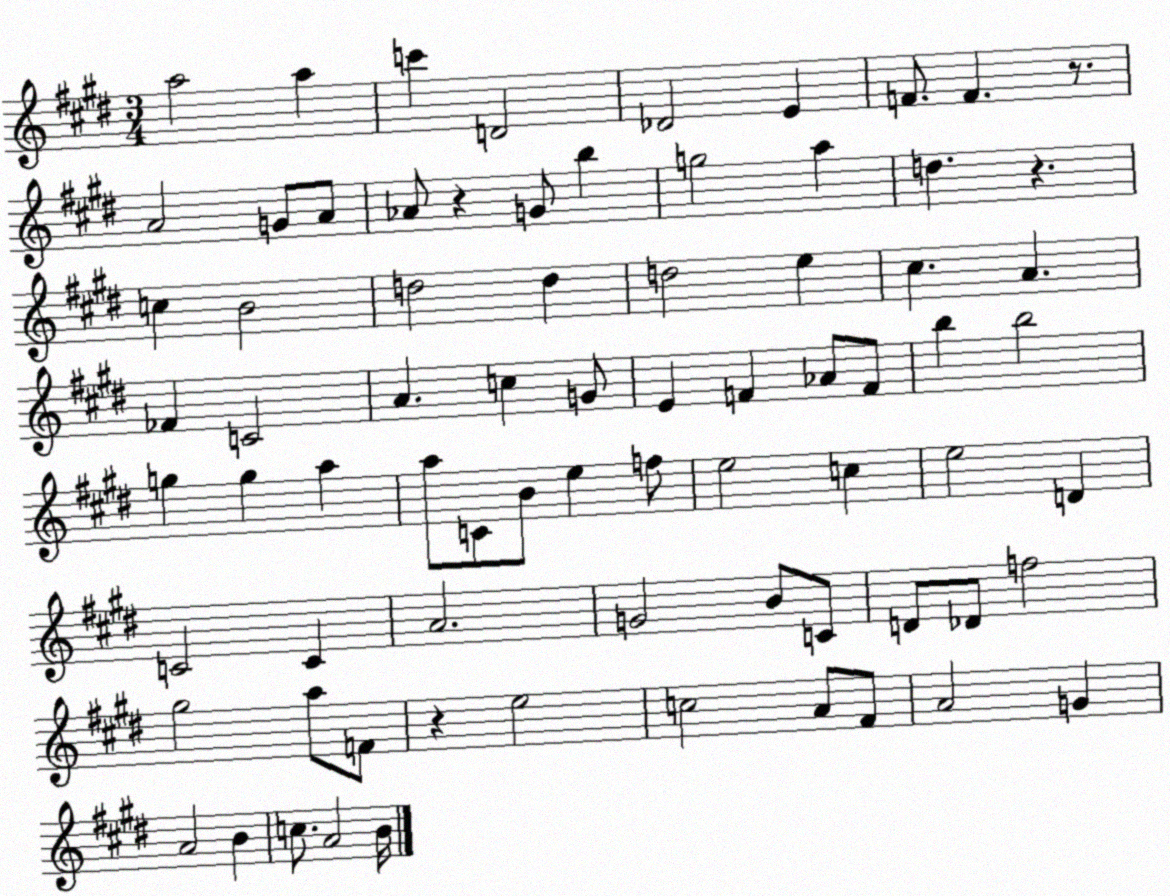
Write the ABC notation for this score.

X:1
T:
M:3/4
L:1/8
K:E
a4 a2 | =c'2 =D4 | _D4 E2 | =F3/2 =F3 z3/2 |
A4 =G A | _A z2 =G b2 | =g4 a2 | =d3 z3 |
=c2 B4 | =d4 =d2 | =d4 e2 | c3 A3 |
_F2 =C4 | A3 =c2 =G | E2 =F2 _A =F | b2 b4 |
=g2 =g2 a2 | a =C B e2 =f | e4 =c2 | e4 =D2 |
=C4 =C2 | A6 | =G4 B =C | =D _D =f4 |
g4 a =F | z2 e4 | =c4 A F | A4 =G2 |
A4 B2 | =c3/2 A4 B/2 |]